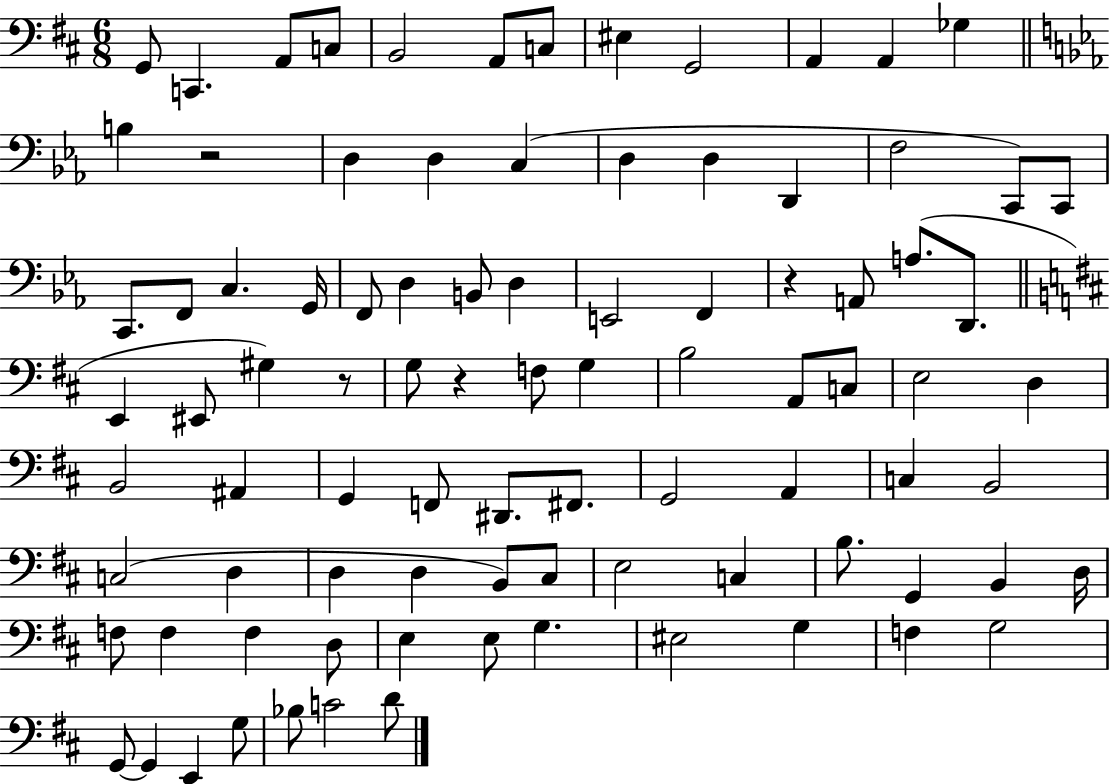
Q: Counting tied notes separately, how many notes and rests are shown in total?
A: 90